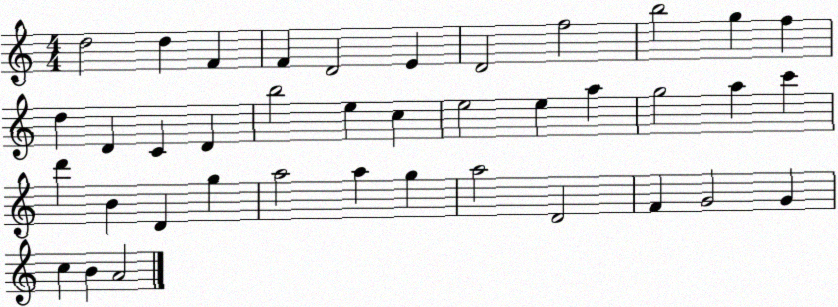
X:1
T:
M:4/4
L:1/8
K:C
d4 d2 F2 | F2 D4 E2 | D4 f4 | b4 g2 f2 |
d2 D2 C2 D2 | b4 e2 c2 | e4 e2 a2 | g4 a2 c'2 |
d'2 B2 D2 g2 | a4 a2 g2 | a4 D4 | F2 G4 G2 |
c2 B2 A4 |]